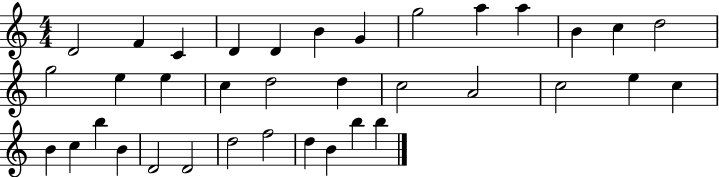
D4/h F4/q C4/q D4/q D4/q B4/q G4/q G5/h A5/q A5/q B4/q C5/q D5/h G5/h E5/q E5/q C5/q D5/h D5/q C5/h A4/h C5/h E5/q C5/q B4/q C5/q B5/q B4/q D4/h D4/h D5/h F5/h D5/q B4/q B5/q B5/q